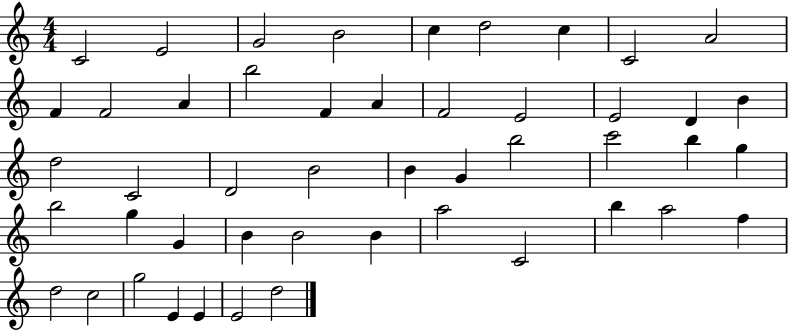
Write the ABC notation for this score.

X:1
T:
M:4/4
L:1/8
K:C
C4 E4 | G4 B4 | c2 d4 c2 | C4 A4 |
F2 F4 A2 | b4 F2 A2 | F4 E4 | E4 D2 B2 |
d4 C4 | D4 B4 | B2 G2 b4 | c'4 b2 g2 |
b4 g2 G2 | B2 B4 B2 | a4 C4 | b2 a4 f2 |
d4 c4 | g4 E2 E2 | E4 d4 |]